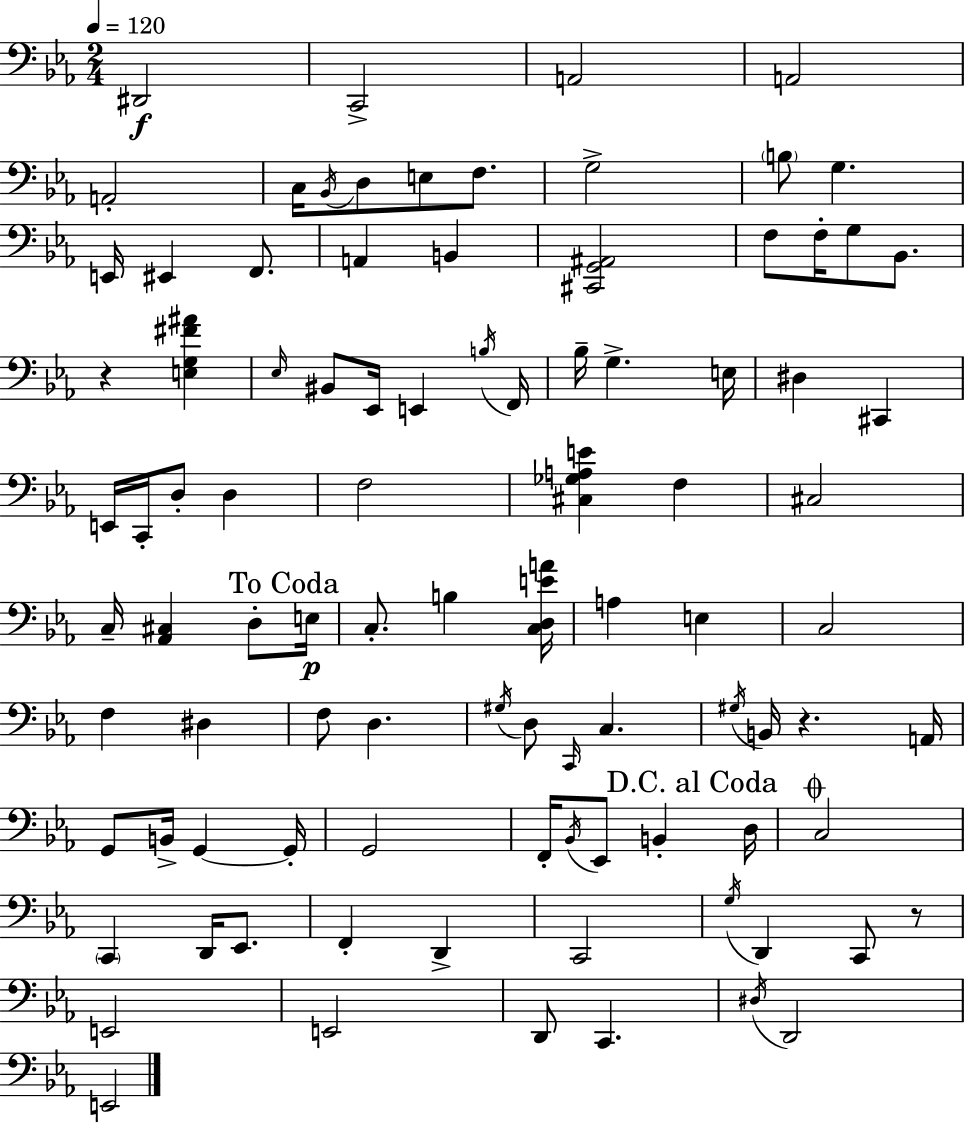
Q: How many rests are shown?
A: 3